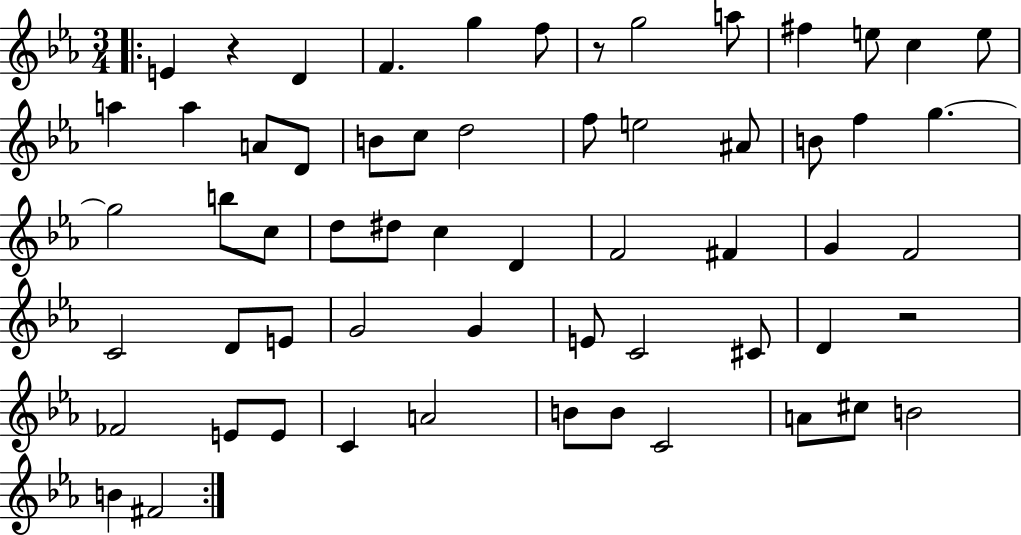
X:1
T:
M:3/4
L:1/8
K:Eb
|: =E2 z2 D2 | F3 g2 f | z g4 =a | ^f2 =e c2 =e |
=a2 =a2 =A D | =B c d4 | f =e4 ^A | =B f2 g3- |
g4 =b c | d ^d c2 =D2 | F4 ^F2 | G2 F4 |
C4 D =E | G4 G2 | =E C4 ^C | D2 z4 |
_F4 =E =E | C2 =A4 | =B =B C4 | =A ^c =B4 |
=B2 ^F4 :|